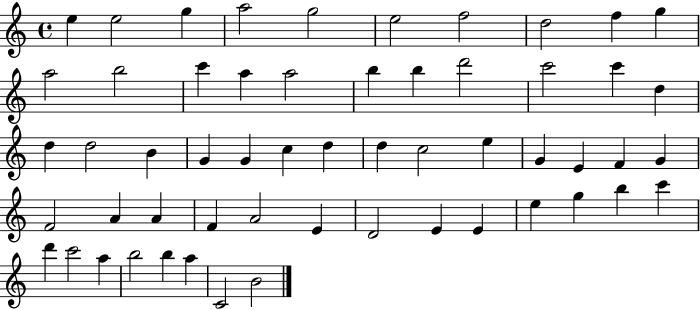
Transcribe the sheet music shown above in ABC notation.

X:1
T:
M:C
L:1/8
K:C
e2 e4 g2 | a4 g4 | e4 f4 | d4 f2 g2 |
a4 b4 | c'2 a2 a4 | b2 b2 d'4 | c'4 c'2 d2 |
d2 d4 B2 | G2 G2 c2 d2 | d2 c4 e2 | G2 E2 F2 G2 |
F4 A2 A2 | F2 A4 E2 | D4 E2 E2 | e2 g2 b2 c'2 |
d'2 c'4 a2 | b4 b2 a2 | C4 B4 |]